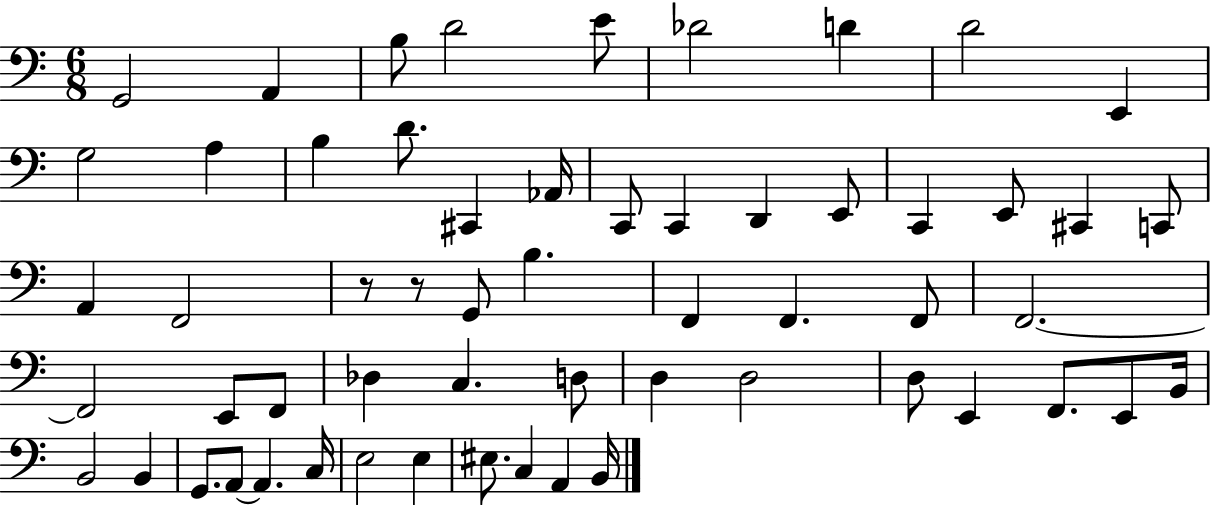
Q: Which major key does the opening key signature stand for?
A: C major